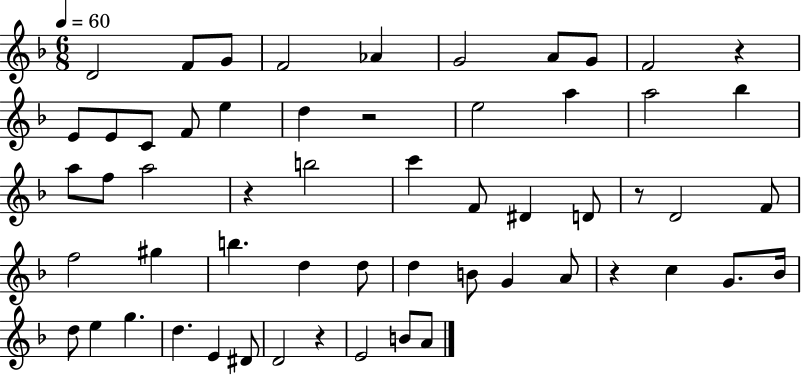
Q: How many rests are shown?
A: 6